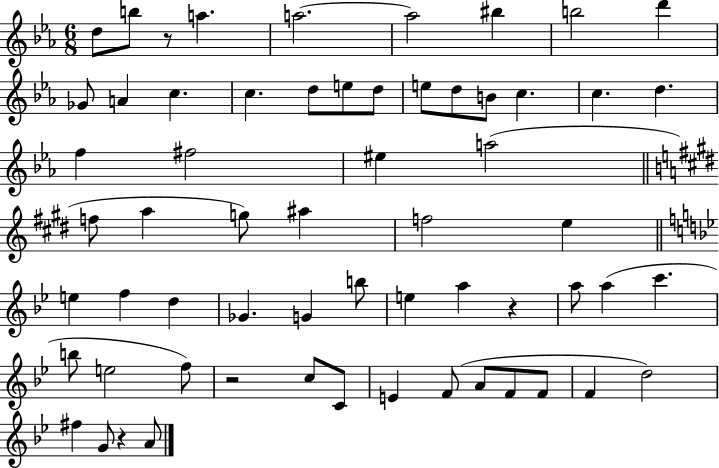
D5/e B5/e R/e A5/q. A5/h. A5/h B#5/q B5/h D6/q Gb4/e A4/q C5/q. C5/q. D5/e E5/e D5/e E5/e D5/e B4/e C5/q. C5/q. D5/q. F5/q F#5/h E#5/q A5/h F5/e A5/q G5/e A#5/q F5/h E5/q E5/q F5/q D5/q Gb4/q. G4/q B5/e E5/q A5/q R/q A5/e A5/q C6/q. B5/e E5/h F5/e R/h C5/e C4/e E4/q F4/e A4/e F4/e F4/e F4/q D5/h F#5/q G4/e R/q A4/e